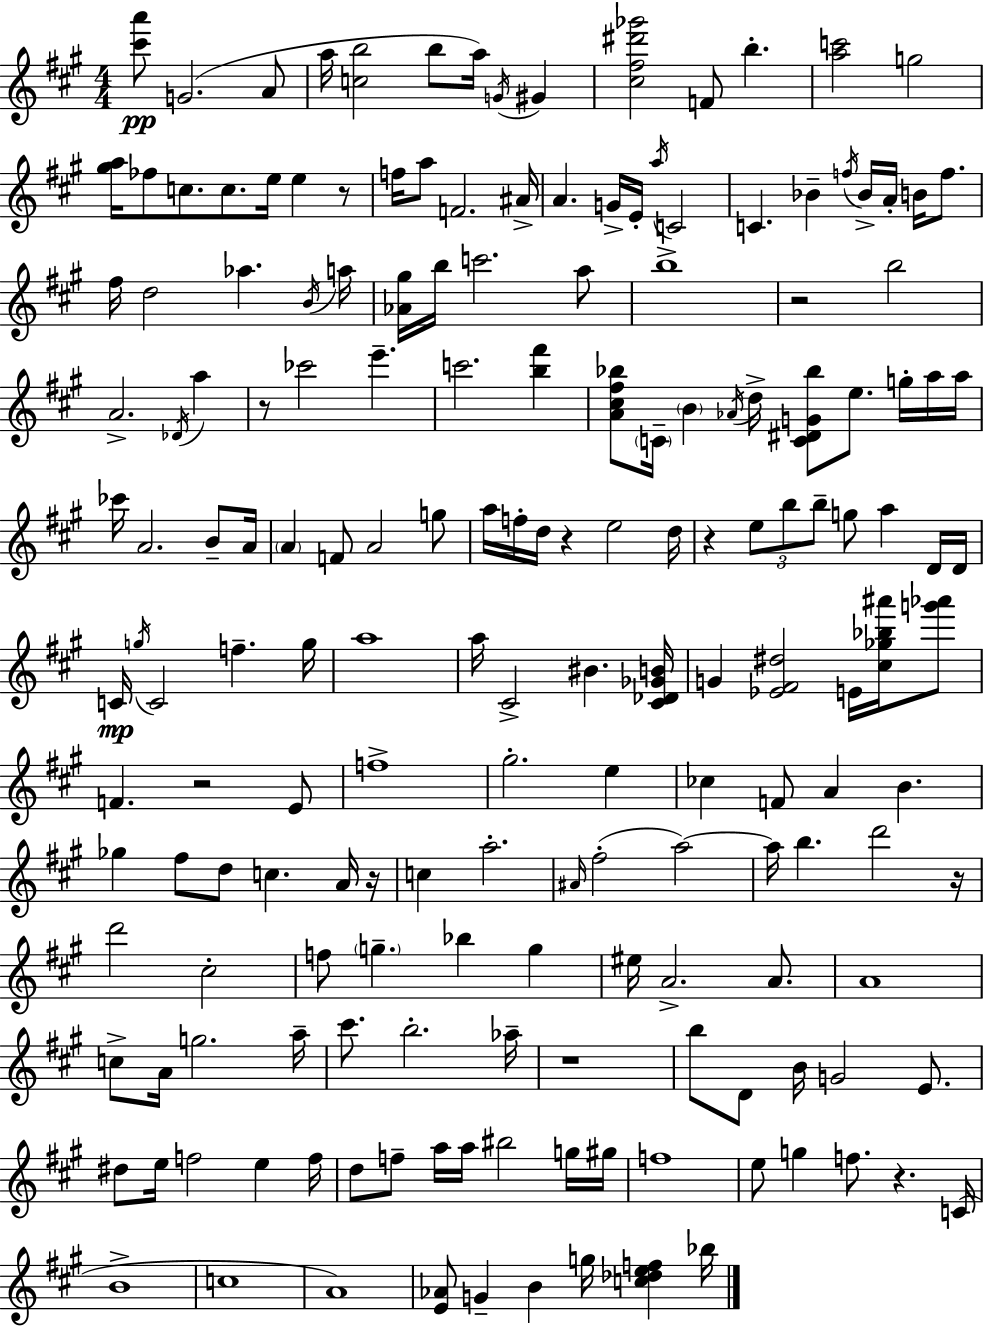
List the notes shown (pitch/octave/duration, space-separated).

[C#6,A6]/e G4/h. A4/e A5/s [C5,B5]/h B5/e A5/s {G4/s} G#4/q [C#5,F#5,D#6,Gb6]/h F4/e B5/q. [A5,C6]/h G5/h [G#5,A5]/s Fb5/e C5/e. C5/e. E5/s E5/q R/e F5/s A5/e F4/h. A#4/s A4/q. G4/s E4/s {A5/s} C4/h C4/q. Bb4/q {F5/s} Bb4/s A4/s B4/s F5/e. F#5/s D5/h Ab5/q. {B4/s} A5/s [Ab4,G#5]/s B5/s C6/h. A5/e B5/w R/h B5/h A4/h. {Db4/s} A5/q R/e Cb6/h E6/q. C6/h. [B5,F#6]/q [A4,C#5,F#5,Bb5]/e C4/s B4/q {Ab4/s} D5/s [C4,D#4,G4,Bb5]/e E5/e. G5/s A5/s A5/s Cb6/s A4/h. B4/e A4/s A4/q F4/e A4/h G5/e A5/s F5/s D5/s R/q E5/h D5/s R/q 3(E5/e B5/e B5/e) G5/e A5/q D4/s D4/s C4/s {G5/s} C4/h F5/q. G5/s A5/w A5/s C#4/h B#4/q. [C#4,Db4,Gb4,B4]/s G4/q [Eb4,F#4,D#5]/h E4/s [C#5,Gb5,Bb5,A#6]/s [G6,Ab6]/e F4/q. R/h E4/e F5/w G#5/h. E5/q Cb5/q F4/e A4/q B4/q. Gb5/q F#5/e D5/e C5/q. A4/s R/s C5/q A5/h. {A#4/s} F#5/h A5/h A5/s B5/q. D6/h R/s D6/h C#5/h F5/e G5/q. Bb5/q G5/q E#5/s A4/h. A4/e. A4/w C5/e A4/s G5/h. A5/s C#6/e. B5/h. Ab5/s R/w B5/e D4/e B4/s G4/h E4/e. D#5/e E5/s F5/h E5/q F5/s D5/e F5/e A5/s A5/s B#5/h G5/s G#5/s F5/w E5/e G5/q F5/e. R/q. C4/s B4/w C5/w A4/w [E4,Ab4]/e G4/q B4/q G5/s [C5,Db5,E5,F5]/q Bb5/s